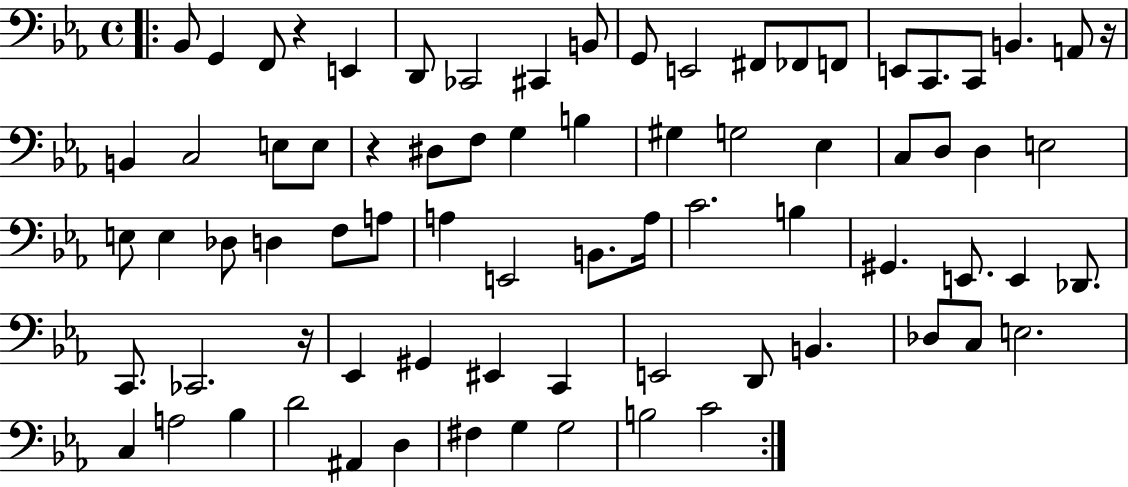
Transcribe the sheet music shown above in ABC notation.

X:1
T:
M:C
L:1/8
K:Eb clef=bass
|: B,, G,,2 F,, z2 =E,,2 | D,, _C,,4 ^C,,2 =B,, | G,, =E,,4 ^F,, _F,, =F,, | =E,, C,,3/2 C,, =B,,3 =A,, z/2 |
=B,,2 C,4 =E, =E, | z2 ^D, F, G,2 =B,2 | ^G,2 =G,4 E,2 | C, D, D,2 =E,4 |
=E, =E,2 _D, =D,2 F, =A, | =A,2 =E,,4 =B,,3/2 =A,/2 | C6 =B,2 | ^G,,3 =E,,3/2 =E,,2 _D,,3/2 |
C,,3/2 _C,,6 z/2 | E,,2 ^G,,2 ^E,,2 C,,2 | =E,,4 D,, =B,,3 | _D, C, =E,6 |
C,2 =A,4 B,2 | D4 ^A,,2 D,2 | ^F,2 G,2 G,4 | =B,4 C4 :|